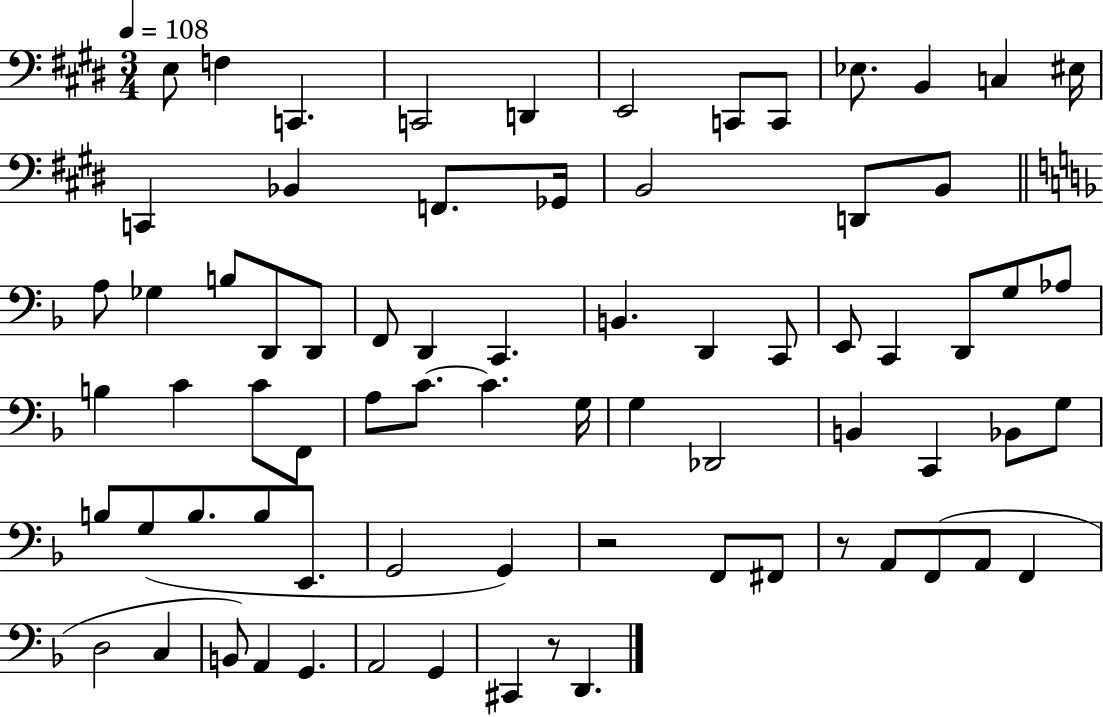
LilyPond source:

{
  \clef bass
  \numericTimeSignature
  \time 3/4
  \key e \major
  \tempo 4 = 108
  e8 f4 c,4. | c,2 d,4 | e,2 c,8 c,8 | ees8. b,4 c4 eis16 | \break c,4 bes,4 f,8. ges,16 | b,2 d,8 b,8 | \bar "||" \break \key f \major a8 ges4 b8 d,8 d,8 | f,8 d,4 c,4. | b,4. d,4 c,8 | e,8 c,4 d,8 g8 aes8 | \break b4 c'4 c'8 f,8 | a8 c'8.~ c'4. g16 | g4 des,2 | b,4 c,4 bes,8 g8 | \break b8 g8( b8. b8 e,8. | g,2 g,4) | r2 f,8 fis,8 | r8 a,8 f,8( a,8 f,4 | \break d2 c4 | b,8) a,4 g,4. | a,2 g,4 | cis,4 r8 d,4. | \break \bar "|."
}